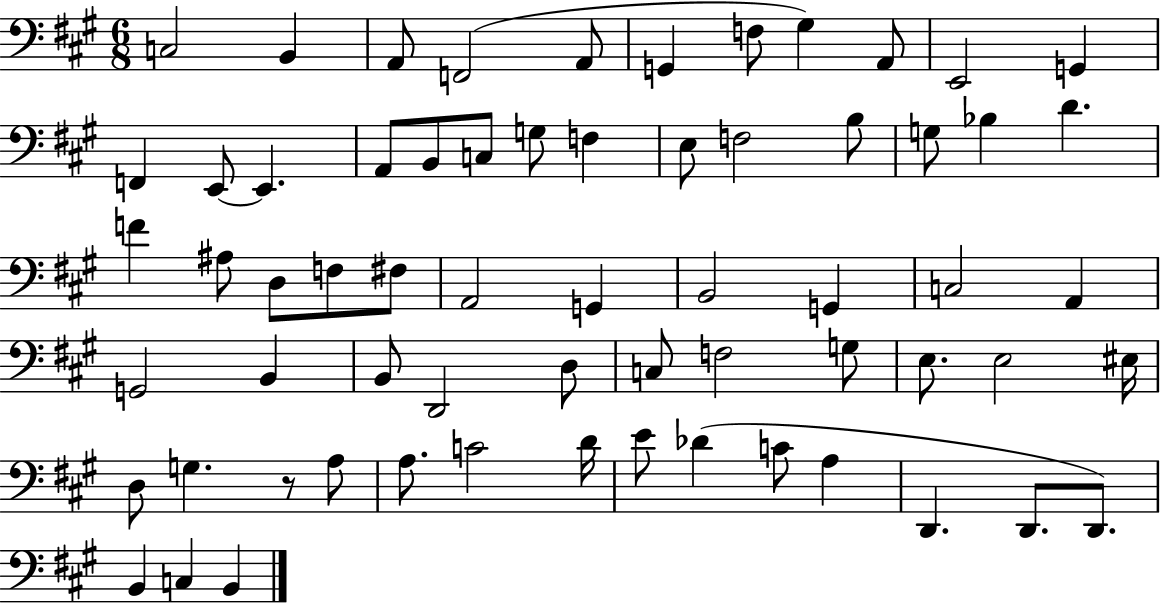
C3/h B2/q A2/e F2/h A2/e G2/q F3/e G#3/q A2/e E2/h G2/q F2/q E2/e E2/q. A2/e B2/e C3/e G3/e F3/q E3/e F3/h B3/e G3/e Bb3/q D4/q. F4/q A#3/e D3/e F3/e F#3/e A2/h G2/q B2/h G2/q C3/h A2/q G2/h B2/q B2/e D2/h D3/e C3/e F3/h G3/e E3/e. E3/h E#3/s D3/e G3/q. R/e A3/e A3/e. C4/h D4/s E4/e Db4/q C4/e A3/q D2/q. D2/e. D2/e. B2/q C3/q B2/q